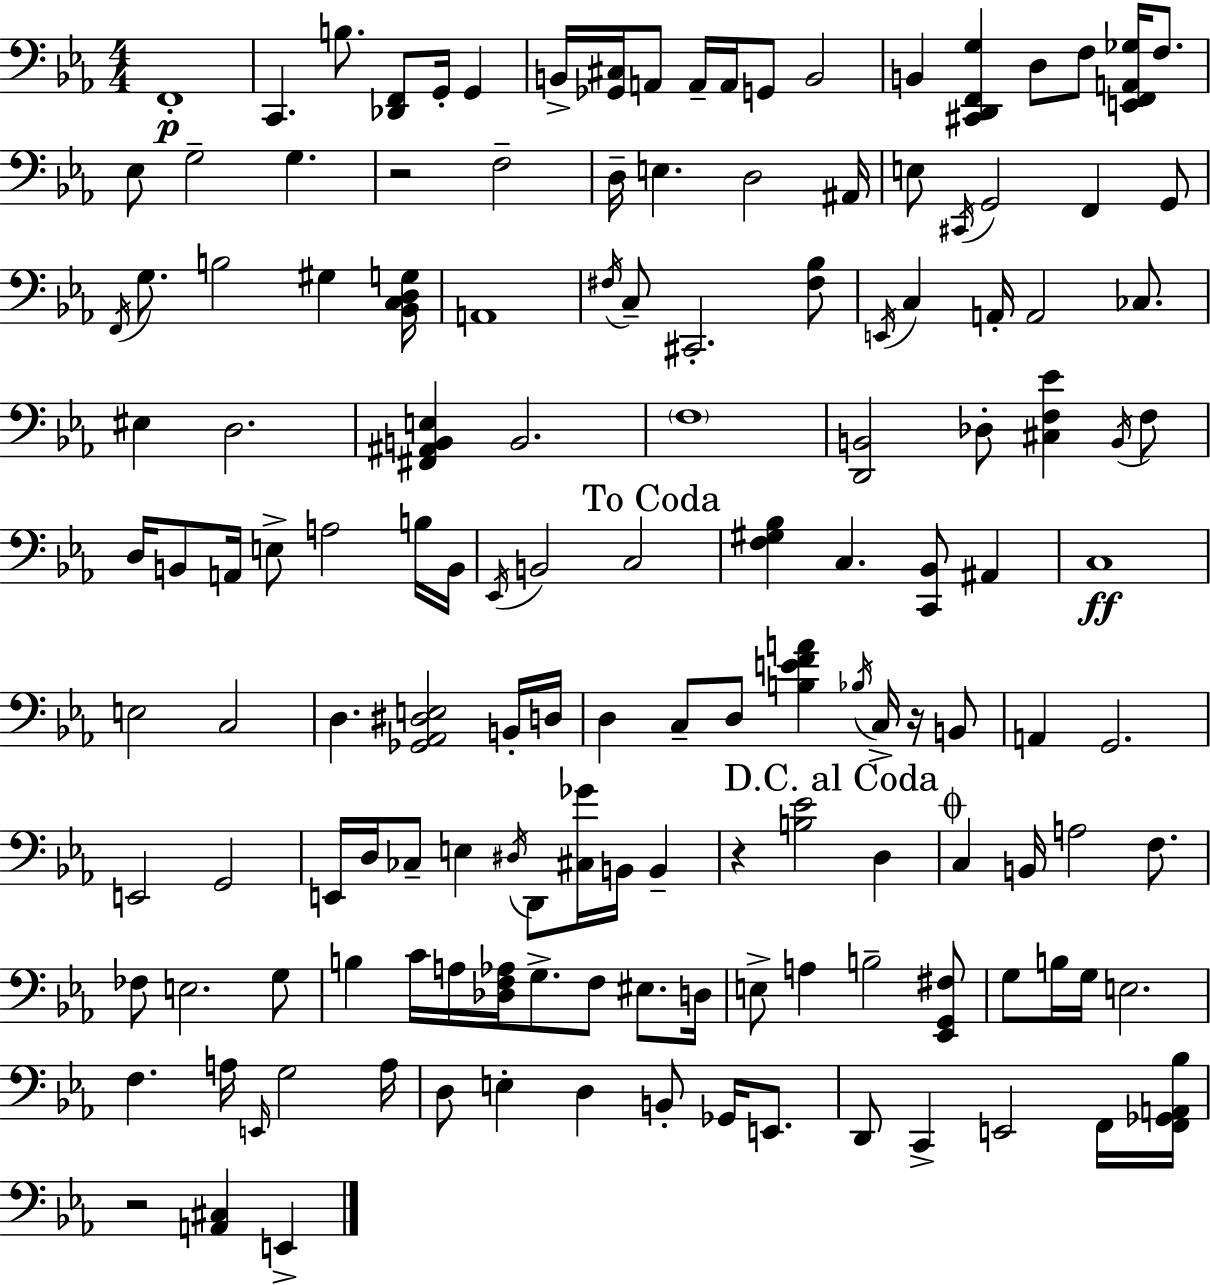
X:1
T:
M:4/4
L:1/8
K:Eb clef=bass
!p!.F,,8 | C,,3 =B,3/2 [_D,,F,,] .G,,/2 G,,2 | !accent!=B,,/2 [_G,,^C,]/2 =A,, !tenuto!=A,,/2 =A,,/2 =G,, =B,,4 | =B,,2 [^C,,D,,F,,G,]2 D, F, [=E,,F,,=A,,_G,]/2 F,3/2 |
E, !tenuto!G,4 G,3 | z4 !tenuto!F,4 | !tenuto!D,/2 =E,3 D,4 ^A,,/2 | =E, {/^C,,/2} G,,4 F,,2 G,, |
{/F,,/2} G,3/2 =B,4 ^G,2 [_B,,C,D,=G,]/2 | =A,,8 | {/^F,/2} !tenuto!C, .^C,,6 [^F,B,] | {/=E,,/2} C,2 .=A,,/2 =A,,4 _C,3/2 |
^E,2 D,6 | [^F,,^A,,=B,,=E,]2 =B,,6 | F,8 | [D,,=B,,]4 ._D, [^C,F,E]2 {/=B,,/2} F, |
D,/2 =B,, =A,,/2 !accent!=E, =A,4 =B,/2 =B,,/2 | {/E,,/2} =B,,4 C,4 "^To Coda"| [F,^G,B,]2 C,3 [C,,B,,] ^A,,2 | !ff!C,8 |
=E,4 C,4 | D,3 [_G,,A,,^D,=E,]4 .=B,,/2 =D,/2 | D,2 !tenuto!C, D, [=B,=EF=A]2 {/_B,/2} !accent!C,/2 z/2 =B,, | =A,,2 G,,6 |
=E,,4 G,,4 | =E,,/2 D,/2 !tenuto!_C, =E,2 {/^D,/2} =D,, [^C,_G]/2 =B,,/2 !tenuto!=B,,2 | z2 [=B,E]4 D,2 "^D.C. al Coda"| !coda!C,2 =B,,/2 =A,4 F,3/2 |
_F, =E,6 G, | =B,2 C/2 =A,/2 [_D,F,_A,]/2 !accent!G,3/2 F, ^E,3/2 =D,/2 | !accent!=E, =A,2 !tenuto!=B,4 [_E,,G,,^F,] | G, =B,/2 G,/2 =E,6 |
F,3 =A,/2 {=E,,/2} G,4 =A,/2 | D, .=E,2 D,2 .=B,, _G,,/2 =E,,3/2 | D,, !accent!C,,2 =E,,4 F,,/2 [F,,_G,,=A,,B,]/2 | z4 [=A,,^C,]2 !accent!=E,,2 |]